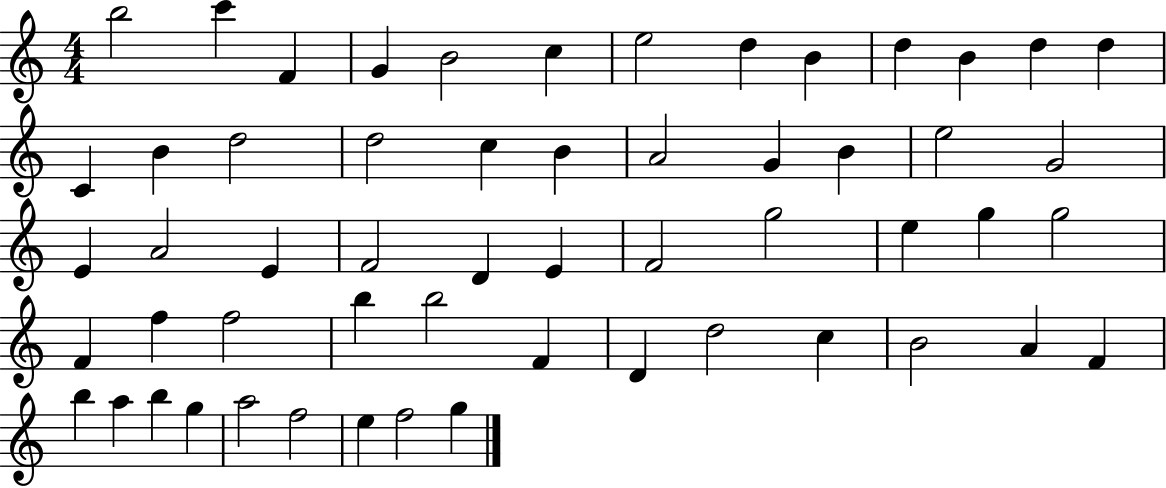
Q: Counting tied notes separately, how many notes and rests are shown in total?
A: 56